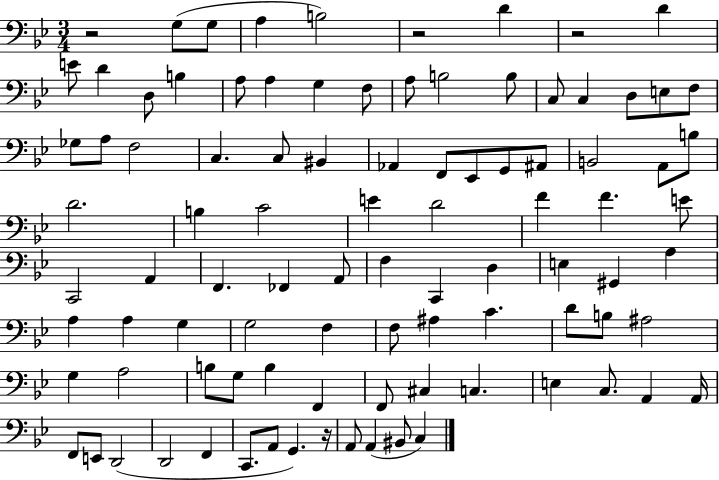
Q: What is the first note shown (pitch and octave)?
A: G3